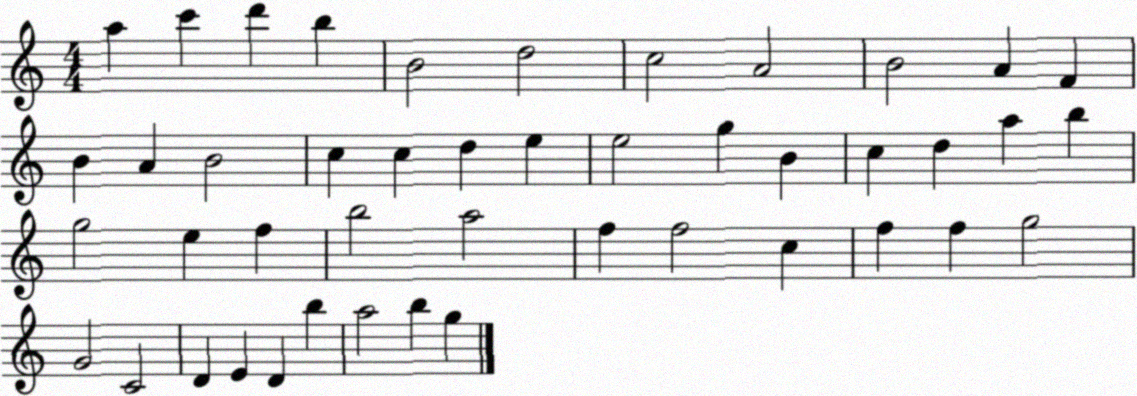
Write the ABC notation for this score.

X:1
T:
M:4/4
L:1/8
K:C
a2 c'2 d'2 b2 | B4 d4 | c4 A4 | B4 A2 F2 |
B2 A2 B4 | c2 c2 d2 e2 | e4 g2 B2 | c2 d2 a2 b2 |
g4 e2 f2 | b4 a4 | f2 f4 c2 | f2 f2 g4 |
G4 C4 | D2 E2 D2 b2 | a4 b2 g2 |]